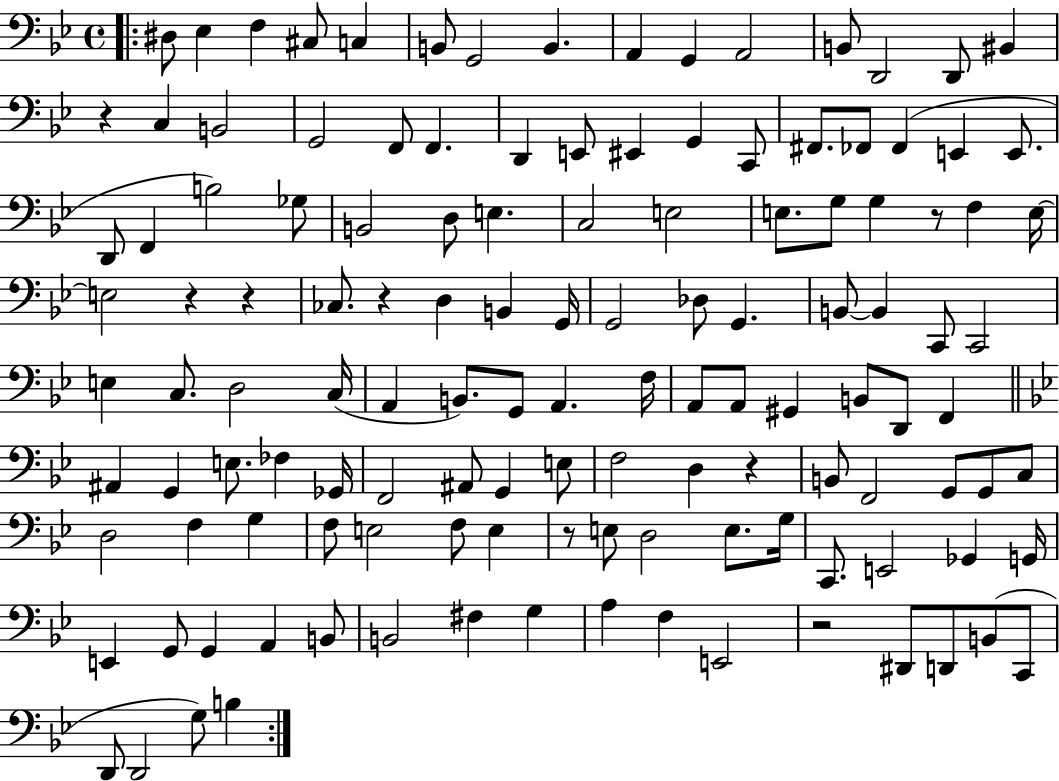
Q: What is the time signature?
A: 4/4